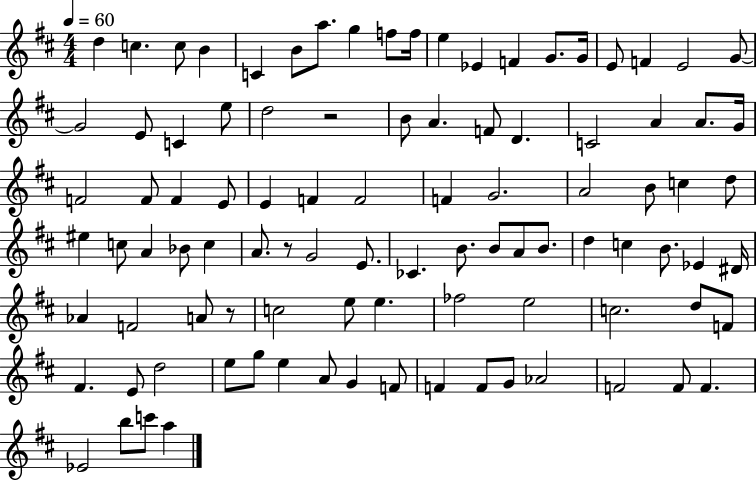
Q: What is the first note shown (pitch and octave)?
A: D5